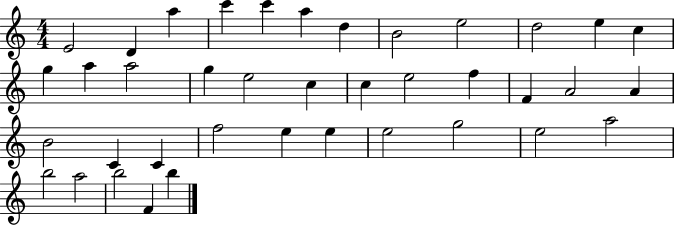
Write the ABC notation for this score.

X:1
T:
M:4/4
L:1/8
K:C
E4 D2 a2 | c'2 c'2 a2 d2 | B4 e4 | d4 e2 c2 |
g2 a2 a4 | g2 e4 c2 | c2 e4 f2 | F2 A4 A2 |
B4 C2 C2 | f4 e2 e2 | e4 g4 | e4 a4 |
b4 a4 | b4 F2 b2 |]